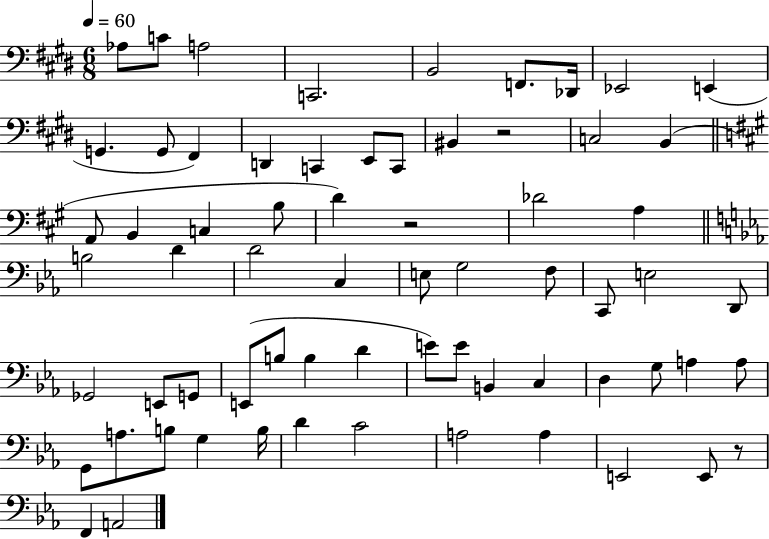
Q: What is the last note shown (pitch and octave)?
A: A2